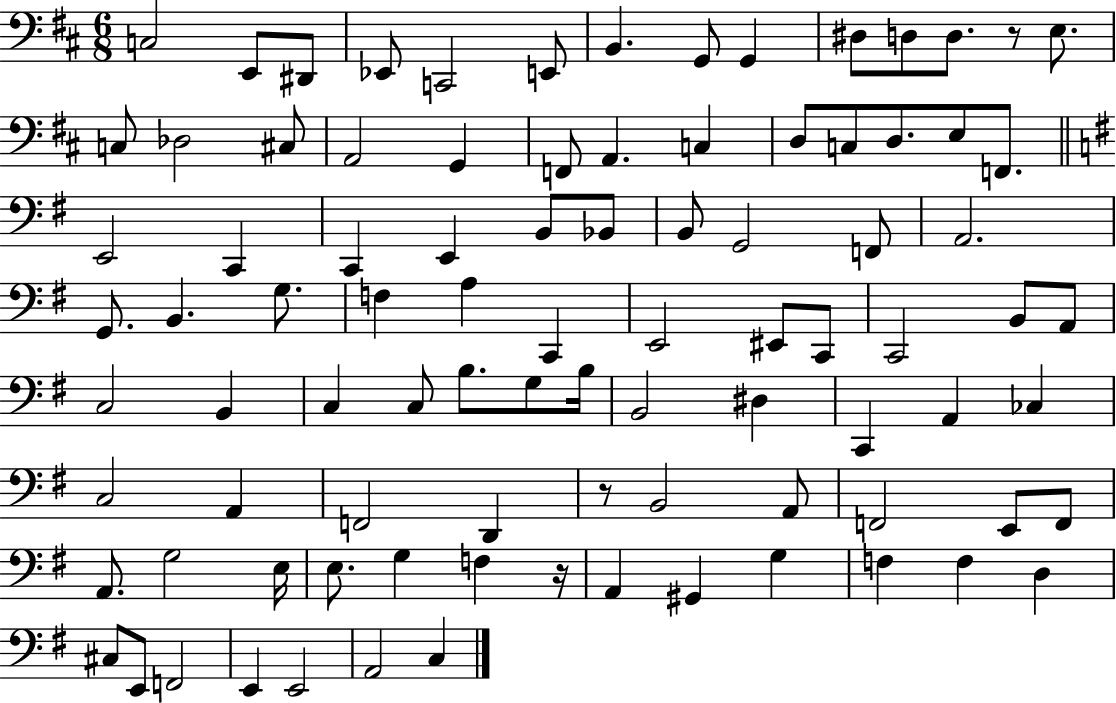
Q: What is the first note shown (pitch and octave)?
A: C3